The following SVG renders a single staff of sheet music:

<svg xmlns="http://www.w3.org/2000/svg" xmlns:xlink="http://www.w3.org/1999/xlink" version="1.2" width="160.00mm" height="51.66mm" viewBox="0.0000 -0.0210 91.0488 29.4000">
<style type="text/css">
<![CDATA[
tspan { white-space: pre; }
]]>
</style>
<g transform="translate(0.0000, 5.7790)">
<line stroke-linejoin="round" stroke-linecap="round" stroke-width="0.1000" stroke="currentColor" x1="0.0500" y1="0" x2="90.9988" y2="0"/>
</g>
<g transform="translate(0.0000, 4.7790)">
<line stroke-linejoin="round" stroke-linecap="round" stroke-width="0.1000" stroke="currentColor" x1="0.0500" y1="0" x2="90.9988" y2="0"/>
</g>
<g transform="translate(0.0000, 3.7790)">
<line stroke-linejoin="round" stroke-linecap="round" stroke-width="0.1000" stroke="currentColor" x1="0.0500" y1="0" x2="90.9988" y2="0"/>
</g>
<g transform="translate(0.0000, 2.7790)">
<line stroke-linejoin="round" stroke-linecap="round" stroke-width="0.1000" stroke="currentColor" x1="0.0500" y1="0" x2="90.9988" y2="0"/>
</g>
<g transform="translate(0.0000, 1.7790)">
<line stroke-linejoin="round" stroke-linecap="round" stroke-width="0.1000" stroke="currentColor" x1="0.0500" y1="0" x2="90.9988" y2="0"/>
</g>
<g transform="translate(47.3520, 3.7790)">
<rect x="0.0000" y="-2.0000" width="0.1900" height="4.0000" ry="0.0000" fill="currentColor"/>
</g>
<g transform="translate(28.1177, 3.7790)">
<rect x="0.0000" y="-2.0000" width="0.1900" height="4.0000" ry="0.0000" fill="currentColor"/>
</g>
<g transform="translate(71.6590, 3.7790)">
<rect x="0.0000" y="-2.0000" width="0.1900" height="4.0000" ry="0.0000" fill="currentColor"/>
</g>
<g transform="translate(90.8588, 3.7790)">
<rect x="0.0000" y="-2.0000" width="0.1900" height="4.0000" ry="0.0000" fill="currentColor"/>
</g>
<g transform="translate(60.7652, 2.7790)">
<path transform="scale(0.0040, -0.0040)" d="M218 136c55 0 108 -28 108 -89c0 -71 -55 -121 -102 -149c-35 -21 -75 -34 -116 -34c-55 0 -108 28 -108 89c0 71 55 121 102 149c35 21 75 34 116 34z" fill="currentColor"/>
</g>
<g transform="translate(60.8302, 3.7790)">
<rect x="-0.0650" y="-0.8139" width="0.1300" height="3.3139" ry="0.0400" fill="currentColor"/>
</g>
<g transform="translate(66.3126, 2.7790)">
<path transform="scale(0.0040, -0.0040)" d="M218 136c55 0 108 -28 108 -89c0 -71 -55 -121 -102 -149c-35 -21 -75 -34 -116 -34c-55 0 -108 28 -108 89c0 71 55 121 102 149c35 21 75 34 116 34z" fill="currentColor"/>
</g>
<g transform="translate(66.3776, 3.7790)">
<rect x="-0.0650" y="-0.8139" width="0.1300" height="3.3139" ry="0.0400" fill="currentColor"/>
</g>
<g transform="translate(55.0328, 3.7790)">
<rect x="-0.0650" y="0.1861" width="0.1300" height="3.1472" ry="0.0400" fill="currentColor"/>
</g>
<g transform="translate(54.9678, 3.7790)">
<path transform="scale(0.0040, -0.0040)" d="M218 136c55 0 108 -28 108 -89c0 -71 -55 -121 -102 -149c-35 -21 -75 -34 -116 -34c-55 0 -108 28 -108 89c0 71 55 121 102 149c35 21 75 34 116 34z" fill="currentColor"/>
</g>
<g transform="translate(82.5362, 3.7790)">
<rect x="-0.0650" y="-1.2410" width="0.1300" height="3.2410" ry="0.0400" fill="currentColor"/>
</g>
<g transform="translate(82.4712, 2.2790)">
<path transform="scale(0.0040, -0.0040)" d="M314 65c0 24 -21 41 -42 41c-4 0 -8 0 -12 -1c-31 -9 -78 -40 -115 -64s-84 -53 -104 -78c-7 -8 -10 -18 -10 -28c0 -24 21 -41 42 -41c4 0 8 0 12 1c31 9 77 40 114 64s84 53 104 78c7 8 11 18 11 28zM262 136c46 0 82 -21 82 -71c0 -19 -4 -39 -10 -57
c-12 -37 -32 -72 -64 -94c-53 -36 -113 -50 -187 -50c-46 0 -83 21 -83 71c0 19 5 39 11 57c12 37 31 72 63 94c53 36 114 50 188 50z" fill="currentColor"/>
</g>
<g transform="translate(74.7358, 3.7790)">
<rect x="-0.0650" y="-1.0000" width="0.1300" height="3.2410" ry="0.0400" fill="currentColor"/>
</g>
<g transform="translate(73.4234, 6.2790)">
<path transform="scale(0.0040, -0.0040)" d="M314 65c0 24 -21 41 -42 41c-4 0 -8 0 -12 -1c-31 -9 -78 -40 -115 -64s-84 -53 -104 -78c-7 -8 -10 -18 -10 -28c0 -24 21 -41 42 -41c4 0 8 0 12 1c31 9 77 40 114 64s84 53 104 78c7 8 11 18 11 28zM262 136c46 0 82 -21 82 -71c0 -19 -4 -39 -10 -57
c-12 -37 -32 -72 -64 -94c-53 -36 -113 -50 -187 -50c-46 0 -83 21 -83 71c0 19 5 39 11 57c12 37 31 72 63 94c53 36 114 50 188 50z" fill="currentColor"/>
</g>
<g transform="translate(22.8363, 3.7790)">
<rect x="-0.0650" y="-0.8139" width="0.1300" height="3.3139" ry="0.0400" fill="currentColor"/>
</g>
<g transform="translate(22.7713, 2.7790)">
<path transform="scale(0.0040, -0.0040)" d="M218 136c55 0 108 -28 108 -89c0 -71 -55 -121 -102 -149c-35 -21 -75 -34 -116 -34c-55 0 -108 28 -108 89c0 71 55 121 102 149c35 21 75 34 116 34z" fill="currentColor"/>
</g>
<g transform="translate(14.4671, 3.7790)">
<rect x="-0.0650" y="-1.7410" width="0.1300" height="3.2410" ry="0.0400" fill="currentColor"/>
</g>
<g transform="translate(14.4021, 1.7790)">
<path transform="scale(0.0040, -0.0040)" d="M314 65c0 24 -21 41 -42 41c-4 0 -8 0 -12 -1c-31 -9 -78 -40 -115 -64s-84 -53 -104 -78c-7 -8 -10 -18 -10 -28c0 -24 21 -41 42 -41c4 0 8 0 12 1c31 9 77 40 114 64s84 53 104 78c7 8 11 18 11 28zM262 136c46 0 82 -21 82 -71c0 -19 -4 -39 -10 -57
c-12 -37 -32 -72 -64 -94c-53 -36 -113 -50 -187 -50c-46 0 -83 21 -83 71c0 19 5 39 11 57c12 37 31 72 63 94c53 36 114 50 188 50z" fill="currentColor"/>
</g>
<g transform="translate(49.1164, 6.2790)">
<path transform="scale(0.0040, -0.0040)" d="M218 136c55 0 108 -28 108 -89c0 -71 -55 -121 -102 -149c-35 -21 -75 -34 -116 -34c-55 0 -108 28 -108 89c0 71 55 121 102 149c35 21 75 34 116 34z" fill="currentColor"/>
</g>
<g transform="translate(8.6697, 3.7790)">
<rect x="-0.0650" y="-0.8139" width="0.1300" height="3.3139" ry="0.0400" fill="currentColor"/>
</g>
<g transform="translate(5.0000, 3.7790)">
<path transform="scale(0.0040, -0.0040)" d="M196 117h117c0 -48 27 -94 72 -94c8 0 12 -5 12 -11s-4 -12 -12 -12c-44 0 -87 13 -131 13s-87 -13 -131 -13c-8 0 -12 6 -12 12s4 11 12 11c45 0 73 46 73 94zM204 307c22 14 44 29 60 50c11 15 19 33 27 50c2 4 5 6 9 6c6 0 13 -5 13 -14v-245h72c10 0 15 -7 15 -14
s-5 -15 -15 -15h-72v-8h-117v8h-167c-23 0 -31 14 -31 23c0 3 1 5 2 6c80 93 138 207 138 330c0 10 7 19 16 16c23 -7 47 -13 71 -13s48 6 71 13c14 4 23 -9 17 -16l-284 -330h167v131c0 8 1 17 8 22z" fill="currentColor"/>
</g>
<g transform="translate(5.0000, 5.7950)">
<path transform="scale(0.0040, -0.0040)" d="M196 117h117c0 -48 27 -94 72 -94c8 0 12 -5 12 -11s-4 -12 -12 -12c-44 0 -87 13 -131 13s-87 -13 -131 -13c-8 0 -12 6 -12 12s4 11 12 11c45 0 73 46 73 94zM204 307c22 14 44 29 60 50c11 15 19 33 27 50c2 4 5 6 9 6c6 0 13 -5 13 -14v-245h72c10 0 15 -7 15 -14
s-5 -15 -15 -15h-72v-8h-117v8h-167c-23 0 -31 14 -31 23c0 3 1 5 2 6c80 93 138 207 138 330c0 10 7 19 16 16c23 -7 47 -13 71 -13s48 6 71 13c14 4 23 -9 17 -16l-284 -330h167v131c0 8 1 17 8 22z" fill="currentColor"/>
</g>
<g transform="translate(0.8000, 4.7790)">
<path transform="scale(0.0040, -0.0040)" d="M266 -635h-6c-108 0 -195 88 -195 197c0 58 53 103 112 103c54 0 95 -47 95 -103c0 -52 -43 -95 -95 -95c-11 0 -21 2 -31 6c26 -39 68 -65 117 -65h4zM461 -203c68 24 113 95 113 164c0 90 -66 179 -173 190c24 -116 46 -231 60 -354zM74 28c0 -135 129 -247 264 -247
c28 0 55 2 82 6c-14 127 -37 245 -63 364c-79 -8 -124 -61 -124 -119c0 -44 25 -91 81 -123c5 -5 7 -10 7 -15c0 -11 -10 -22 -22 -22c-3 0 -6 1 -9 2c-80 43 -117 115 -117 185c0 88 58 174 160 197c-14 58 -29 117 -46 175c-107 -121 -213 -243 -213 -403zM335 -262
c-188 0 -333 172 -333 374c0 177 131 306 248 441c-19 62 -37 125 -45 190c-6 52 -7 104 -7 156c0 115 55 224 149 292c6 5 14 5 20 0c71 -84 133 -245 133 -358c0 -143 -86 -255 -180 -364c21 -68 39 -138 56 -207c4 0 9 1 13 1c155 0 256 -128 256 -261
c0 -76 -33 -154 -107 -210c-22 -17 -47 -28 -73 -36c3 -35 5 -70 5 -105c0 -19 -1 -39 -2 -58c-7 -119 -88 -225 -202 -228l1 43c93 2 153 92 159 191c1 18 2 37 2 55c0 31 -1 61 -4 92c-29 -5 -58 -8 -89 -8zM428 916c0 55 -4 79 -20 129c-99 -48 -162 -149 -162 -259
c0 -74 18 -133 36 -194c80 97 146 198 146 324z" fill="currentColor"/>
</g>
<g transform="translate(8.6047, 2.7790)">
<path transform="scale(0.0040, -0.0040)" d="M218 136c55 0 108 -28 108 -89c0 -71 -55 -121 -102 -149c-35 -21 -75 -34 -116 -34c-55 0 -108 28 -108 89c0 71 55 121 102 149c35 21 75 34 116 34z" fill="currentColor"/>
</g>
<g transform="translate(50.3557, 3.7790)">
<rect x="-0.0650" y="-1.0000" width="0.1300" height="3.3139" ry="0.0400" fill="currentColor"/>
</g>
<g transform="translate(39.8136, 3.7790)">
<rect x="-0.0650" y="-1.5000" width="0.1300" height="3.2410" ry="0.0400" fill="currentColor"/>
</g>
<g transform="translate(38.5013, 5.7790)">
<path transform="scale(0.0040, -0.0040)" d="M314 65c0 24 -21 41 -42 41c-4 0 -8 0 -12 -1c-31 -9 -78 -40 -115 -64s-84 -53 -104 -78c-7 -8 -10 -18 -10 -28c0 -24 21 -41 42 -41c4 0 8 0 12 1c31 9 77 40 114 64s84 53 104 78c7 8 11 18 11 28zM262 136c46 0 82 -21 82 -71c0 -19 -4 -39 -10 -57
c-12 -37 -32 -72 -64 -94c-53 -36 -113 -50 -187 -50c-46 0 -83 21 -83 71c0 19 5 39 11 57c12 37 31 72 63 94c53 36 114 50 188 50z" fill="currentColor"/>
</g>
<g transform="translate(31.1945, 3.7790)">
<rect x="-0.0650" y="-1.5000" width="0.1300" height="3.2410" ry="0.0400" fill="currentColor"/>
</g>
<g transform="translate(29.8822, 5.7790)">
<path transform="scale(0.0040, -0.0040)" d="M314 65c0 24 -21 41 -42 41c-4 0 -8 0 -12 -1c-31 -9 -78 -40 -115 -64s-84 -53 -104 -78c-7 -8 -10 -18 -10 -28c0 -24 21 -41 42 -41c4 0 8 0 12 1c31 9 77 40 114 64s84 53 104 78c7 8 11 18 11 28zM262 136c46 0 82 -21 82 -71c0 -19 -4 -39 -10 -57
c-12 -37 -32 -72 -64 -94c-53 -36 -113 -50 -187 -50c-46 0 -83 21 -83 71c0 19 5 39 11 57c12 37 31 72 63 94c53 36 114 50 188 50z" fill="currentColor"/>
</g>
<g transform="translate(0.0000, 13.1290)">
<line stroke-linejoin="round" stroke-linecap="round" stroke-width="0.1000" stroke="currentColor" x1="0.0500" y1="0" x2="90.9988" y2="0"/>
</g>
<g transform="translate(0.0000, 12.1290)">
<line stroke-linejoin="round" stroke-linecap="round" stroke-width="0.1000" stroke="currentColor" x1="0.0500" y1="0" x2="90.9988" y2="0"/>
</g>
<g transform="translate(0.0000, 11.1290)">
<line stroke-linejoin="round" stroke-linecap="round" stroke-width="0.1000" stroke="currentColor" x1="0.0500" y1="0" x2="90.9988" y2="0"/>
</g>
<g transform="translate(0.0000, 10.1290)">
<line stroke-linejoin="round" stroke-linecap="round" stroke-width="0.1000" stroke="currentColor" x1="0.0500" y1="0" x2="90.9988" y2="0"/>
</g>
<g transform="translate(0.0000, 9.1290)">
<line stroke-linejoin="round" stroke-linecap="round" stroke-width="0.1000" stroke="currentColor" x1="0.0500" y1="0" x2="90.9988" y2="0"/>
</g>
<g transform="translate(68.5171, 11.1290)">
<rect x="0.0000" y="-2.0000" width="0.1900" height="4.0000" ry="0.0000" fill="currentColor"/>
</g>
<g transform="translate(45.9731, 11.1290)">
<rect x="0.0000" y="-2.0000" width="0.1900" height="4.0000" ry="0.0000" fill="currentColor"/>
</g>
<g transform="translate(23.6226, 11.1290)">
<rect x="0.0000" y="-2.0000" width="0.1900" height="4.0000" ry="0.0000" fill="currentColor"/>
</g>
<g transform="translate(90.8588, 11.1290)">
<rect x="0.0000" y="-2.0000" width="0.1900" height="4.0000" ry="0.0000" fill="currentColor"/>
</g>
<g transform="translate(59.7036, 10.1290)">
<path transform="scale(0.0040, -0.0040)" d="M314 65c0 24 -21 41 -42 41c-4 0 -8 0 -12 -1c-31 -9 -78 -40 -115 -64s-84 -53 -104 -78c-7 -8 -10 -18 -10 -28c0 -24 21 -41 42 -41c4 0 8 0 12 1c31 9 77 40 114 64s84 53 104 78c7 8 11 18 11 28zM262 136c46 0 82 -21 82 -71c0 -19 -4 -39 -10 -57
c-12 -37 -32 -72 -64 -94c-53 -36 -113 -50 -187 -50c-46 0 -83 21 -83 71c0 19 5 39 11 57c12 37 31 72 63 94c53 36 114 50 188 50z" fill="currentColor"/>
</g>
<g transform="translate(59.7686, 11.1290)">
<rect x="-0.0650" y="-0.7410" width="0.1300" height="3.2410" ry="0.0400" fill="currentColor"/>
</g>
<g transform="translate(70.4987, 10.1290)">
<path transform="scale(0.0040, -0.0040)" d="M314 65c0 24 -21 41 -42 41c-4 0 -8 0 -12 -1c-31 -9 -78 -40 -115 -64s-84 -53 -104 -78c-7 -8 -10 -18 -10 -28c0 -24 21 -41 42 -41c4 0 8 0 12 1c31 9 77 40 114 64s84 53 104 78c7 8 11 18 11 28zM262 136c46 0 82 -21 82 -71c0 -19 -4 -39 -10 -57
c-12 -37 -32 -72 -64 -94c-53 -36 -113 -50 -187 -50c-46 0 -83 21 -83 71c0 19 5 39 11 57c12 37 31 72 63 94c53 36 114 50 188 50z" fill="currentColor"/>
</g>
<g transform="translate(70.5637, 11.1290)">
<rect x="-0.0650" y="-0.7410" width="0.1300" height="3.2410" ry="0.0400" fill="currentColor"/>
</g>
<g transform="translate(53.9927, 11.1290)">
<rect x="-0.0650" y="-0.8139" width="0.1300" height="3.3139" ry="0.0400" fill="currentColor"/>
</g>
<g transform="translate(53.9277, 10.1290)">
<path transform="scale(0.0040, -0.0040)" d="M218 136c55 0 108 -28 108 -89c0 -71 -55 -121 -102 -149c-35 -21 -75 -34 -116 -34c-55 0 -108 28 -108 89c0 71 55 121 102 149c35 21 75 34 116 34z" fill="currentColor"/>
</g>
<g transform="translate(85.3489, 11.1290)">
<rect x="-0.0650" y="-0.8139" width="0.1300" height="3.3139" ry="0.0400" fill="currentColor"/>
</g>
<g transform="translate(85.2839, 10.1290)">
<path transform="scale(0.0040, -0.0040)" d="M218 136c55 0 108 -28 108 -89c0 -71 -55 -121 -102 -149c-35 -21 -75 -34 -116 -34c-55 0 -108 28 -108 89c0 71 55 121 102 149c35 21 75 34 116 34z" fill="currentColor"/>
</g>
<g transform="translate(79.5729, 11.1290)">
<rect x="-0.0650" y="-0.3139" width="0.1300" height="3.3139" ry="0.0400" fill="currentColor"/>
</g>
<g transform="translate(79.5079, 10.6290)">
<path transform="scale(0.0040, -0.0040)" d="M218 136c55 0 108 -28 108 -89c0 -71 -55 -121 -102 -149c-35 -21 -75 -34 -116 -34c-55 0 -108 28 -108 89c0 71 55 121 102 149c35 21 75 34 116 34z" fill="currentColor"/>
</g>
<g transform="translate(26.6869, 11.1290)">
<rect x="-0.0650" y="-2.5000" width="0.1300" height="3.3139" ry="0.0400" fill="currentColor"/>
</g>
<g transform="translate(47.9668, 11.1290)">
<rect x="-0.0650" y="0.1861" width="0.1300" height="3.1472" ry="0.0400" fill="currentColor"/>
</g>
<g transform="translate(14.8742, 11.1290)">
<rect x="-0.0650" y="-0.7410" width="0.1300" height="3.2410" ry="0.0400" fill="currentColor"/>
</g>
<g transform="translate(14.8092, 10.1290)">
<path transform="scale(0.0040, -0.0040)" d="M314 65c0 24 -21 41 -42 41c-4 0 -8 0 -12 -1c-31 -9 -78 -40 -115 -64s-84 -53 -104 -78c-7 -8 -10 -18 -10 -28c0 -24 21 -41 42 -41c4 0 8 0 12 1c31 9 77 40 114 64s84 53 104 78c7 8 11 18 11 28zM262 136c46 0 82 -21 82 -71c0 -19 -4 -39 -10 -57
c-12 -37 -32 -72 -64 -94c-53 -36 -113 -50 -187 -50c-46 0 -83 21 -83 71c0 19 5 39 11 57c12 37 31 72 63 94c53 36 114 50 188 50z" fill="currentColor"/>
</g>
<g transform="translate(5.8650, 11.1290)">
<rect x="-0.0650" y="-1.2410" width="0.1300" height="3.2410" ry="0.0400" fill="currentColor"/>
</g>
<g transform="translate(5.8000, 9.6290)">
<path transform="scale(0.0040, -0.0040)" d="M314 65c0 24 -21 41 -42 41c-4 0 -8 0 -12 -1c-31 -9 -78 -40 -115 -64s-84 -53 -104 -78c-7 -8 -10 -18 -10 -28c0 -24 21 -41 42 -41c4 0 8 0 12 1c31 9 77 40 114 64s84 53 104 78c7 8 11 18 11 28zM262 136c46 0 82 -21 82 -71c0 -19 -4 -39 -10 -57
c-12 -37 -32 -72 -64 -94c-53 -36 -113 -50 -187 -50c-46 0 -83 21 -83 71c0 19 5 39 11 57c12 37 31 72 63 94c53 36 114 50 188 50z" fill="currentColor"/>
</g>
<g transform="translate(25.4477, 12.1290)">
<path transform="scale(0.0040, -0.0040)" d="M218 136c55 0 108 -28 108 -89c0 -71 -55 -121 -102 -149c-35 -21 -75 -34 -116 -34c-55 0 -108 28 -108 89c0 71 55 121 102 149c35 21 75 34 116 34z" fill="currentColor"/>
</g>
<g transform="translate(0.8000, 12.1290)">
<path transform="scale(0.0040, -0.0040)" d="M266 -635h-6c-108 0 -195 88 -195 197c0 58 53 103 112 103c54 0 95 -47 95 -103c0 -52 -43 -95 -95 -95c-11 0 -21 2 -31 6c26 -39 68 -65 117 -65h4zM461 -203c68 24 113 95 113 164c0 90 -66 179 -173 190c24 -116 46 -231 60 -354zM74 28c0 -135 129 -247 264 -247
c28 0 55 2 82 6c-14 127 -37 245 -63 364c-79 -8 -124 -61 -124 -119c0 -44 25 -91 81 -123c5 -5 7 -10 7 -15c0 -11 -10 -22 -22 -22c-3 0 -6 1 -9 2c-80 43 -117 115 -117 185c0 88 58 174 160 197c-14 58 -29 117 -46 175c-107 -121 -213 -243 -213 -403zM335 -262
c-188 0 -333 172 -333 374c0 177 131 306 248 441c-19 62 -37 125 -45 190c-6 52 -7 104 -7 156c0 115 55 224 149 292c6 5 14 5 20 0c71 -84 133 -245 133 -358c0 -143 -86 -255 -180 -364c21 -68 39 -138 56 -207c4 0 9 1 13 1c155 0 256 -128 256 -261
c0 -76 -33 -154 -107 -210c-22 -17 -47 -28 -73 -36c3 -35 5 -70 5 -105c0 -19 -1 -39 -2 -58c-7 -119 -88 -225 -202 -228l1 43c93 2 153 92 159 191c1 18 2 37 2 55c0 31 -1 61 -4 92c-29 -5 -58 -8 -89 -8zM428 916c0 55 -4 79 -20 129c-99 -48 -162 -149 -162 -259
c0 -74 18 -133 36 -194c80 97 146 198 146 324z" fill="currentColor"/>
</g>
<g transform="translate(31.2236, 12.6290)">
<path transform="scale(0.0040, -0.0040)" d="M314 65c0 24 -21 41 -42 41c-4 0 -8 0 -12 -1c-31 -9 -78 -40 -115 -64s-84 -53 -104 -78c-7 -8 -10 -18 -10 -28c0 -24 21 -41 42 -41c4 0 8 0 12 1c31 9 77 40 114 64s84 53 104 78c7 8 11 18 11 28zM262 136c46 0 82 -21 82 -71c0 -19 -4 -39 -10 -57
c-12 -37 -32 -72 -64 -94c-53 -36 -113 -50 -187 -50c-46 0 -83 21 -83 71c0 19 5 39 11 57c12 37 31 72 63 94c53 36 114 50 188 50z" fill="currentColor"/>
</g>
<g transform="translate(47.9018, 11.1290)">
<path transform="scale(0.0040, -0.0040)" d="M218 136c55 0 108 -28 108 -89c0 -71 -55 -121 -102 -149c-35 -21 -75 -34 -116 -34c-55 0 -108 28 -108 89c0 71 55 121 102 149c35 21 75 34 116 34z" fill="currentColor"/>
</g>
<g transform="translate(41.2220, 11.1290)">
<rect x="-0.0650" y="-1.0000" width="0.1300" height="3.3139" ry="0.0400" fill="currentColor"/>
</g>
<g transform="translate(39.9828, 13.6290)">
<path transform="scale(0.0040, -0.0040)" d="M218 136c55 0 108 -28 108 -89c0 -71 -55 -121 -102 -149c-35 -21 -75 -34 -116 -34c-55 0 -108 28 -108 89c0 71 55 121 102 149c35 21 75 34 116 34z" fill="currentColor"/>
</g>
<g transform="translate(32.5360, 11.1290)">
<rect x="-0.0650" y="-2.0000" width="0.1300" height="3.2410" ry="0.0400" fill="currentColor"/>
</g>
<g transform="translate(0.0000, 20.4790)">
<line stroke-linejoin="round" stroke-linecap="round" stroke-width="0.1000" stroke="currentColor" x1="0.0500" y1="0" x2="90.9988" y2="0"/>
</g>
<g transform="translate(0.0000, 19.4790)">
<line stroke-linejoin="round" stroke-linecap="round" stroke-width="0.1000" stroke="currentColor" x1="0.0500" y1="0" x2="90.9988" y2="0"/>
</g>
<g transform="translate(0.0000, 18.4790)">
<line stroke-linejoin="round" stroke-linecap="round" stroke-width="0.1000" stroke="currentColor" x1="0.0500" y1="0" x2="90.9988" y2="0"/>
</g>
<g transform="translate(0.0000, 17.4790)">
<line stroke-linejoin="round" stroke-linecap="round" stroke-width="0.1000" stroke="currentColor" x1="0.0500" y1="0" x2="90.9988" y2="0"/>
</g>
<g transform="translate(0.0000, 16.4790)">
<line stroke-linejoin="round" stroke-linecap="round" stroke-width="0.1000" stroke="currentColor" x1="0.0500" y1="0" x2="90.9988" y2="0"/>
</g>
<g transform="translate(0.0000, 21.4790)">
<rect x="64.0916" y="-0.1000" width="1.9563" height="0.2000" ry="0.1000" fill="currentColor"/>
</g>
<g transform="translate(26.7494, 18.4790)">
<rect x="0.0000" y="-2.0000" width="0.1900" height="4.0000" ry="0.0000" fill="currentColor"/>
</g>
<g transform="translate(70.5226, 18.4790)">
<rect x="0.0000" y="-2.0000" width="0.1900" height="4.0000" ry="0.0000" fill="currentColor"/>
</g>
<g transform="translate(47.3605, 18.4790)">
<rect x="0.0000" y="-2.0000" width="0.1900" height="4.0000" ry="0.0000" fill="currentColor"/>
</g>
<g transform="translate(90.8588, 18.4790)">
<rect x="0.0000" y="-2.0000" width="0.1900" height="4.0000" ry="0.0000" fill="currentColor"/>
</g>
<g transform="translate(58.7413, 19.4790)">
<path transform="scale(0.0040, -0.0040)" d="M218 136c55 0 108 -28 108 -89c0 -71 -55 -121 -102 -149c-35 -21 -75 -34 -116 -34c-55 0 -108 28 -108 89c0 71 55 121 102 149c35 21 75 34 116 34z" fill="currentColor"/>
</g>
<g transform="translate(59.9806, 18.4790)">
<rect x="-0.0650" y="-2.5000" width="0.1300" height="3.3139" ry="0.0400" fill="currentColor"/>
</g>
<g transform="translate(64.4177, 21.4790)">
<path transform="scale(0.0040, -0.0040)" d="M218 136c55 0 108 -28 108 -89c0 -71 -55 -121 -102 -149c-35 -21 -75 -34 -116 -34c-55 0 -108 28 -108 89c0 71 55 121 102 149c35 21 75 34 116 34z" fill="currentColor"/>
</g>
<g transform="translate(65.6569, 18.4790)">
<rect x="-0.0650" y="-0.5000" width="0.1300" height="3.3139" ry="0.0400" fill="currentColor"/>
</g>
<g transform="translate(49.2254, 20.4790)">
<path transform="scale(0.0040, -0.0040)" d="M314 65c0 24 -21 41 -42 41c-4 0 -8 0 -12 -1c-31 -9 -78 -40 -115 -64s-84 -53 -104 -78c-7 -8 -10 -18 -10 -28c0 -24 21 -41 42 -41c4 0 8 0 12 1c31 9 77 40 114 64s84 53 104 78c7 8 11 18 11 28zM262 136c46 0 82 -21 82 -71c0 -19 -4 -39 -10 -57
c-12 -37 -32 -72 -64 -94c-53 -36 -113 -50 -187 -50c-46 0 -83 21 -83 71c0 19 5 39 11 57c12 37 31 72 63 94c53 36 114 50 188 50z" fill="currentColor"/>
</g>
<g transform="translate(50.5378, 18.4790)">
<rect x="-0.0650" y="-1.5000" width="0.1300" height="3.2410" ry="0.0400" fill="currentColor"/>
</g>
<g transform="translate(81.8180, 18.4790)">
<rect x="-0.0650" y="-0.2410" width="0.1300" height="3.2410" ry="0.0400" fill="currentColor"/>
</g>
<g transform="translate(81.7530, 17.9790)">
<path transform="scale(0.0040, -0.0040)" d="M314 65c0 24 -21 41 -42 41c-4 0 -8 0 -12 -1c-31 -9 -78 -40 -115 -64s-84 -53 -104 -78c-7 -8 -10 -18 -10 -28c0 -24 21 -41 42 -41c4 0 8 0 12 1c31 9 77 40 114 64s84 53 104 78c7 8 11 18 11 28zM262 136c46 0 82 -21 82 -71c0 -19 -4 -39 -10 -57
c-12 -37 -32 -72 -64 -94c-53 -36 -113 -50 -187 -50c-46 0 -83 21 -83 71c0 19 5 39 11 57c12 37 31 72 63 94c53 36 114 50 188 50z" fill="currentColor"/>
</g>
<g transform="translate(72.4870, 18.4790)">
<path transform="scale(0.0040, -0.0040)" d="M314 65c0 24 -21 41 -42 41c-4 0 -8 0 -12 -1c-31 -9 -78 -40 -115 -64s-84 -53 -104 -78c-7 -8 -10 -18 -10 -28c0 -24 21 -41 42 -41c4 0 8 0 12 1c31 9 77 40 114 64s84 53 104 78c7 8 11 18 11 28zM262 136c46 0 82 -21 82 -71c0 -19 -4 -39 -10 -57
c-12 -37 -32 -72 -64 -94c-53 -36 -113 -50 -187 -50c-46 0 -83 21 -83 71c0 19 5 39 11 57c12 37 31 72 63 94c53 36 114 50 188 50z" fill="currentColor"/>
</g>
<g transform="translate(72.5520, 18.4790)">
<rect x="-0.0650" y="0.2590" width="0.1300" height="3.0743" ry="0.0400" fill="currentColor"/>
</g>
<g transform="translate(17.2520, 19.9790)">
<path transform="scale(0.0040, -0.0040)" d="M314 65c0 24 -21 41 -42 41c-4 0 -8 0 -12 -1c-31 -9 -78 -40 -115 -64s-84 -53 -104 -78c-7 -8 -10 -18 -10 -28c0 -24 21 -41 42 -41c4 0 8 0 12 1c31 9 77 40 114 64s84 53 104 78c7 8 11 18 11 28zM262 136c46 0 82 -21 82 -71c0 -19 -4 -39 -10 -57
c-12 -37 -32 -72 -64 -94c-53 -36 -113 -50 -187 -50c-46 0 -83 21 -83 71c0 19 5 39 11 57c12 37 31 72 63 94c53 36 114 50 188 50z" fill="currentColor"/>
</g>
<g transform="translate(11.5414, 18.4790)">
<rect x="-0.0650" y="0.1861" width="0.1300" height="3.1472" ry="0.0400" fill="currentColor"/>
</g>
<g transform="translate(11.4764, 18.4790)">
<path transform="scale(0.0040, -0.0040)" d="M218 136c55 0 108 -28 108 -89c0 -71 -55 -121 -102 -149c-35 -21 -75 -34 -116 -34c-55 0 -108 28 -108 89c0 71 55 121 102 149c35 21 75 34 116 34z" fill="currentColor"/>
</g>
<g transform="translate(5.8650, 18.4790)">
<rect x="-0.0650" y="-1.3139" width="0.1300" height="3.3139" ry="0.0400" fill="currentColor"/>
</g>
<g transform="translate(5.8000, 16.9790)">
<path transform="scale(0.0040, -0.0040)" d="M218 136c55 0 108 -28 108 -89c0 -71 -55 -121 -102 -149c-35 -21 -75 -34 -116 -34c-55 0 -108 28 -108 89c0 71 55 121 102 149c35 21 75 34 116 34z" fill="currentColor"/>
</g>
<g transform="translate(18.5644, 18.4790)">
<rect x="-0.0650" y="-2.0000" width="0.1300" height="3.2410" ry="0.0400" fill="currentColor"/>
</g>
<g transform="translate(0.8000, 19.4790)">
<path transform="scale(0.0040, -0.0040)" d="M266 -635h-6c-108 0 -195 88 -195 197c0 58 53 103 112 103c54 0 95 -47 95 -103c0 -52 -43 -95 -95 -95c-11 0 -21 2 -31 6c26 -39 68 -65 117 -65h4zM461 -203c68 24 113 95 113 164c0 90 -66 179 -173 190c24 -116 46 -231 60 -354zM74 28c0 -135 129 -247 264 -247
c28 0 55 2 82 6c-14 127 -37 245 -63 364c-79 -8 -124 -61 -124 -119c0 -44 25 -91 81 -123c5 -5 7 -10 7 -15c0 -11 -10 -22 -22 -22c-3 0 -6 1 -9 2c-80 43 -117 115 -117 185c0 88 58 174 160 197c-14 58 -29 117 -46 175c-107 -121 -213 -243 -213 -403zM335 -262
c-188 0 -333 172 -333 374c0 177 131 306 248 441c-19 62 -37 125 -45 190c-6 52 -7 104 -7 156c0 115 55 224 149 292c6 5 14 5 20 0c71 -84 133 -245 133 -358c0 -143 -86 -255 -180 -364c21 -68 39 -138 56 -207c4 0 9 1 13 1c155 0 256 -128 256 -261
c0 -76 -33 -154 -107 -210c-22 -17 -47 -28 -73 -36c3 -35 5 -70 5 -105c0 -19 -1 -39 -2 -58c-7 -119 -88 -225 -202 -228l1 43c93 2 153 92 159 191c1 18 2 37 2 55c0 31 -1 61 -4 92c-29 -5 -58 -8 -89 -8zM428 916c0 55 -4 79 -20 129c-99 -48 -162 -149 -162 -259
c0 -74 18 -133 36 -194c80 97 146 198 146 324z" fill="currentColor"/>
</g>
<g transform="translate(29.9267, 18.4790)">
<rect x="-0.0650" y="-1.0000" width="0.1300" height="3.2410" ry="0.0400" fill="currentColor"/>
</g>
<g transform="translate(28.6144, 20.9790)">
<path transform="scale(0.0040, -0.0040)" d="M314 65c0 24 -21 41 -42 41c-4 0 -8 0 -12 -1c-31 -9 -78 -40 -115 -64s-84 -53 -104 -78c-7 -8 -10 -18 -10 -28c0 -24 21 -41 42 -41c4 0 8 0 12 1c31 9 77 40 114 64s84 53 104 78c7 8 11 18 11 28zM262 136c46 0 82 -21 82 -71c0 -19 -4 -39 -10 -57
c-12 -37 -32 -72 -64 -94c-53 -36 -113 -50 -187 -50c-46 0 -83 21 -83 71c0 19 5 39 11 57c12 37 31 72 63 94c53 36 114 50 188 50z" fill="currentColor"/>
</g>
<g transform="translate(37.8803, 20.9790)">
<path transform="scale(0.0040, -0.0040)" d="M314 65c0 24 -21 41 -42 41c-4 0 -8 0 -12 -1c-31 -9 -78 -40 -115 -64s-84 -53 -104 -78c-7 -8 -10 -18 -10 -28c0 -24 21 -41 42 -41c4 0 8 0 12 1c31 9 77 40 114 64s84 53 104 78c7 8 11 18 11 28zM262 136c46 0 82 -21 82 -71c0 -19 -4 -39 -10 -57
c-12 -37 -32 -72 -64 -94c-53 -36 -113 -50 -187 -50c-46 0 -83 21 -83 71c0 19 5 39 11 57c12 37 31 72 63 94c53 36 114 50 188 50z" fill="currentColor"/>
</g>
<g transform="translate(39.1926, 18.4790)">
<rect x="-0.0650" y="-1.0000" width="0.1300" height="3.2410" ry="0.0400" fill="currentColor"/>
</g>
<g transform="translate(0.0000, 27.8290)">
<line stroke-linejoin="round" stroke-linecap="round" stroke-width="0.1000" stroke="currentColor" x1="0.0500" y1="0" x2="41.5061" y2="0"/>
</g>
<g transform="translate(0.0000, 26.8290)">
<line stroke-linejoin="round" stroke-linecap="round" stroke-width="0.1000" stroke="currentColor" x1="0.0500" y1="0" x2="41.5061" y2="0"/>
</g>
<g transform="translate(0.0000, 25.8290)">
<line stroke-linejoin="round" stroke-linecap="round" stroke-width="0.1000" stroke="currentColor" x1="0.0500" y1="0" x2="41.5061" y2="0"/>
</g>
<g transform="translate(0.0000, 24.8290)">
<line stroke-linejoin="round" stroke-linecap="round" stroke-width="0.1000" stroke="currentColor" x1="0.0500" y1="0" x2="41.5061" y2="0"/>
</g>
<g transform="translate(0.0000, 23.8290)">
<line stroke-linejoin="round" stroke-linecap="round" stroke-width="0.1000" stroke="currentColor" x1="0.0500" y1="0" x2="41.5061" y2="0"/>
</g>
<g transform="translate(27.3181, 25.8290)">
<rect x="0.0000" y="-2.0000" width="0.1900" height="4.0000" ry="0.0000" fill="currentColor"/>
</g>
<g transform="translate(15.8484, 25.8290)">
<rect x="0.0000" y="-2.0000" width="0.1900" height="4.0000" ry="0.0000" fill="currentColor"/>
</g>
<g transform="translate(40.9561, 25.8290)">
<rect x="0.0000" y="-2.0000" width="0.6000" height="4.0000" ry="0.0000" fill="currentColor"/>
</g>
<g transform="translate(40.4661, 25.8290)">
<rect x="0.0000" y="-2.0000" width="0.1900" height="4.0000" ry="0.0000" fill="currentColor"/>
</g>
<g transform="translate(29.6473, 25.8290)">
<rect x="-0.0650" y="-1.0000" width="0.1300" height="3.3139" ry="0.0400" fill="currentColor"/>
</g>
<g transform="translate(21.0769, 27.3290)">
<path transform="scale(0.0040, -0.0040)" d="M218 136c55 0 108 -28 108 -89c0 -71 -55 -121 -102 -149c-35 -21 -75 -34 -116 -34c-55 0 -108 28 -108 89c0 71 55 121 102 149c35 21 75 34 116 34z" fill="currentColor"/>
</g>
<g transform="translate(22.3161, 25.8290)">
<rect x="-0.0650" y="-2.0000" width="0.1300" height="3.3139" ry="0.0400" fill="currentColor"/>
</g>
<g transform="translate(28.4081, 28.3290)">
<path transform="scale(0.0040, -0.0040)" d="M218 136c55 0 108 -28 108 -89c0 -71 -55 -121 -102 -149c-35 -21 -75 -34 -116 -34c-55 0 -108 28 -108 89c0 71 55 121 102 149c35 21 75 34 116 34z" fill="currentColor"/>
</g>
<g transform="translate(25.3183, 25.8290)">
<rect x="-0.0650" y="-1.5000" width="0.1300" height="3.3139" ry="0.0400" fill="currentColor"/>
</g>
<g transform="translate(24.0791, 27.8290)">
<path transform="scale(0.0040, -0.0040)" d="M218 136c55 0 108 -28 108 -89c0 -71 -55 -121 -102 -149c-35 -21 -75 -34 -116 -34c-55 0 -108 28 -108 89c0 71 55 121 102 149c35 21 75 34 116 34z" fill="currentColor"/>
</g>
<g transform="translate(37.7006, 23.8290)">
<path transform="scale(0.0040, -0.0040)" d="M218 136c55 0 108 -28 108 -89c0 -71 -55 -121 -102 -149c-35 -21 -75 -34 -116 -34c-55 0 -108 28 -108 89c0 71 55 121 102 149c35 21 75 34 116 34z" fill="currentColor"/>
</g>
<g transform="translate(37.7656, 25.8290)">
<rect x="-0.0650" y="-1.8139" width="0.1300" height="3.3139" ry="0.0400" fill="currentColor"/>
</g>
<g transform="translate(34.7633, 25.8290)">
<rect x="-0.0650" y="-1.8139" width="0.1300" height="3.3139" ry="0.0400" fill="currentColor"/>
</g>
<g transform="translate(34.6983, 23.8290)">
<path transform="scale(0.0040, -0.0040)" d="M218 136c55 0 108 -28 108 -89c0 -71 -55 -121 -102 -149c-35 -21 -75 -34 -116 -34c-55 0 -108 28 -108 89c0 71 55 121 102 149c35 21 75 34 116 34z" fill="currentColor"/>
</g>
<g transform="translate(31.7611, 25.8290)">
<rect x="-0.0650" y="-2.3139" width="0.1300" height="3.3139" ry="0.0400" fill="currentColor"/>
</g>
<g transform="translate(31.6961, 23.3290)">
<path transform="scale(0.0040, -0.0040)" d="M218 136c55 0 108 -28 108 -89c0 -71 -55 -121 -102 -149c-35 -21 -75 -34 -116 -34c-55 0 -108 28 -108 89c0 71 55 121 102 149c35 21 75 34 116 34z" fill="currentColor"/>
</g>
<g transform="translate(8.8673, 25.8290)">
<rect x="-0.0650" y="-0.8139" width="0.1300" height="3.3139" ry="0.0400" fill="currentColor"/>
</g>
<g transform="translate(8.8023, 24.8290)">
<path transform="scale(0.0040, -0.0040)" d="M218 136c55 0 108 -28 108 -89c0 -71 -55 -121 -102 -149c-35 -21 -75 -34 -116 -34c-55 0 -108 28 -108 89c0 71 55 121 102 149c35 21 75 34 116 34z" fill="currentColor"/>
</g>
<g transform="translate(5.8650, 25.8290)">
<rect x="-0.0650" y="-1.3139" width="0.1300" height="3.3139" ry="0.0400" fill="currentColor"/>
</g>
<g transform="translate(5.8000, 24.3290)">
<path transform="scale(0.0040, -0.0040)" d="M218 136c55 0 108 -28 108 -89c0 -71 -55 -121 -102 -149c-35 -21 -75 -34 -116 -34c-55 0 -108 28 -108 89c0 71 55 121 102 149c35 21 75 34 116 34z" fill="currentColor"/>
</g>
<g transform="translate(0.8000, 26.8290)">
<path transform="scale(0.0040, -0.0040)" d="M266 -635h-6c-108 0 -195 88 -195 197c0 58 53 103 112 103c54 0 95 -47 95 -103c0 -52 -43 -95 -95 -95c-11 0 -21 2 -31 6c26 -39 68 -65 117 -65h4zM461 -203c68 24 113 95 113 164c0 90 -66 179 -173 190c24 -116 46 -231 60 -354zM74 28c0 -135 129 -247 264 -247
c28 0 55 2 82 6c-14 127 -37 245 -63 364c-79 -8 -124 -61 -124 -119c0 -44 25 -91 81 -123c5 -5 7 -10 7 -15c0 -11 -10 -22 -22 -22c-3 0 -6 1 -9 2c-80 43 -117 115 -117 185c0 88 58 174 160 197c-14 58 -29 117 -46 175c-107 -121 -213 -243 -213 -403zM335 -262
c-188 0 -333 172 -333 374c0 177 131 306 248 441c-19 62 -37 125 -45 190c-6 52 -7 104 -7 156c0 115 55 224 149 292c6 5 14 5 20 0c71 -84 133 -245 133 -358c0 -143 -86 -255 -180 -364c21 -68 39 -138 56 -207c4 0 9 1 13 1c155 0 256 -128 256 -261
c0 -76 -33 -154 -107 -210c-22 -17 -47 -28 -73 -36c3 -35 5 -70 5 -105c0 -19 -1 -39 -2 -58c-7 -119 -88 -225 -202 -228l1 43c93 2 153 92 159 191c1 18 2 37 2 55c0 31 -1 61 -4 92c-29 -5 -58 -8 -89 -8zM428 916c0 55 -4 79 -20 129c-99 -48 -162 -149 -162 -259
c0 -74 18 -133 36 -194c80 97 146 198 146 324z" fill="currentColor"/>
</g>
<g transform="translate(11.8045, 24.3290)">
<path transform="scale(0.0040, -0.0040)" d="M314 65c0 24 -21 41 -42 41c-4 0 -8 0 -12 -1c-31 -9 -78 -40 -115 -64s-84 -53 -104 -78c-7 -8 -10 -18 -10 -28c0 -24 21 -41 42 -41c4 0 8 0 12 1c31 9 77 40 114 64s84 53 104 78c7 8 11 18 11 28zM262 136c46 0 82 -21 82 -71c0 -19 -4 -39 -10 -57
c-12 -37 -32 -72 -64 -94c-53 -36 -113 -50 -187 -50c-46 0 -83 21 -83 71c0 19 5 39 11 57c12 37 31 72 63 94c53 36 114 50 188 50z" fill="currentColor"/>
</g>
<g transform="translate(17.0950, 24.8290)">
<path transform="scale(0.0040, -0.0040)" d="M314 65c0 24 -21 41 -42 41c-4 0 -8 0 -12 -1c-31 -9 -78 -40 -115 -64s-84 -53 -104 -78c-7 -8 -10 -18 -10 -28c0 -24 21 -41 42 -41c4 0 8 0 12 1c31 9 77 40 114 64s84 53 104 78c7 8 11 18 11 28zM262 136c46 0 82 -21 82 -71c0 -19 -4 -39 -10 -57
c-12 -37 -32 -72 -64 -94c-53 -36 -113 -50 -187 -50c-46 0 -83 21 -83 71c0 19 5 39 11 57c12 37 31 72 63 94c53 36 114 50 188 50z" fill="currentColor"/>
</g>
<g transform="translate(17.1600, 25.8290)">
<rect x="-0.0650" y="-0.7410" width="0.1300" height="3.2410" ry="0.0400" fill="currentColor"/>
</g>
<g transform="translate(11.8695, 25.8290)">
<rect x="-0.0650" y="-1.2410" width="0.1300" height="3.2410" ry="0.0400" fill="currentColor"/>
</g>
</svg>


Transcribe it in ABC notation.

X:1
T:
M:4/4
L:1/8
K:C
d2 f4 d2 | E4 E4 | D2 B2 d2 d2 | D4 e4 |
e4 d4 | G2 F4 D2 | B2 d2 d4 | d4 c2 d2 |
e2 B2 F4 | D4 D4 | E4 G2 C2 | B4 c4 |
e2 d2 e4 | d4 F2 E2 | D2 g2 f2 f2 |]